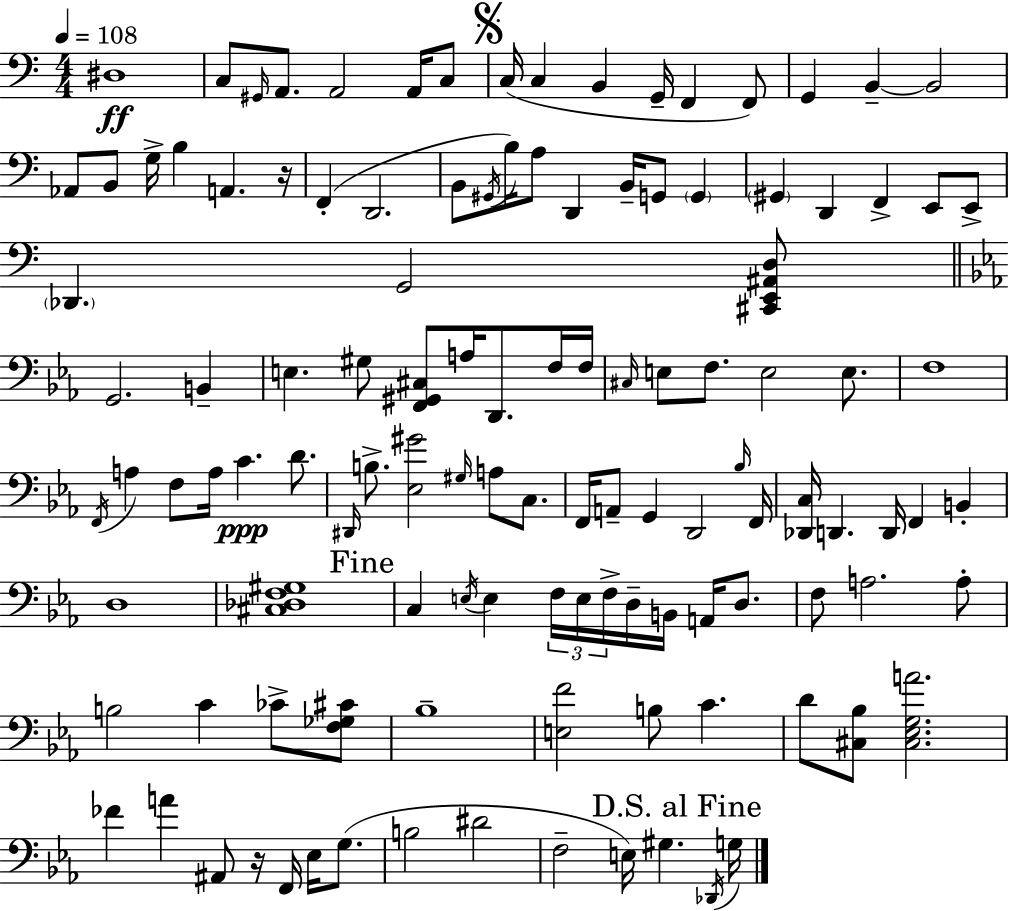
D#3/w C3/e {G#2/s} A2/e. A2/h A2/s C3/e C3/s C3/q B2/q G2/s F2/q F2/e G2/q B2/q B2/h Ab2/e B2/e G3/s B3/q A2/q. R/s F2/q D2/h. B2/e {G#2/s} B3/s A3/e D2/q B2/s G2/e G2/q G#2/q D2/q F2/q E2/e E2/e Db2/q. G2/h [C#2,E2,A#2,D3]/e G2/h. B2/q E3/q. G#3/e [F2,G#2,C#3]/e A3/s D2/e. F3/s F3/s {C#3/s} E3/e F3/e. E3/h E3/e. F3/w {F2/s} A3/q F3/e A3/s C4/q. D4/e. {D#2/s} B3/e. [Eb3,G#4]/h {G#3/s} A3/e C3/e. F2/s A2/e G2/q D2/h {Bb3/s} F2/s [Db2,C3]/s D2/q. D2/s F2/q B2/q D3/w [C#3,Db3,F3,G#3]/w C3/q {E3/s} E3/q 3(F3/s E3/s F3/s) D3/s B2/s A2/s D3/e. F3/e A3/h. A3/e B3/h C4/q Cb4/e [F3,Gb3,C#4]/e Bb3/w [E3,F4]/h B3/e C4/q. D4/e [C#3,Bb3]/e [C#3,Eb3,G3,A4]/h. Fb4/q A4/q A#2/e R/s F2/s Eb3/s G3/e. B3/h D#4/h F3/h E3/s G#3/q. {Db2/s} G3/s